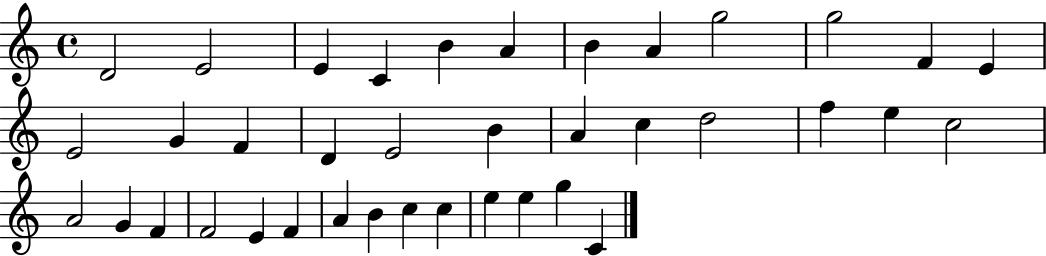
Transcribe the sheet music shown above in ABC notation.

X:1
T:
M:C
L:1/8
K:C
D4 E4 | E2 C2 B2 A2 | B2 A2 g4 | g4 F2 E2 |
E4 G2 F2 | D2 E4 B2 | A2 c2 d4 | f2 e2 c4 |
A4 G2 F2 | F4 E2 F2 | A2 B2 c2 c2 | e2 e2 g2 C2 |]